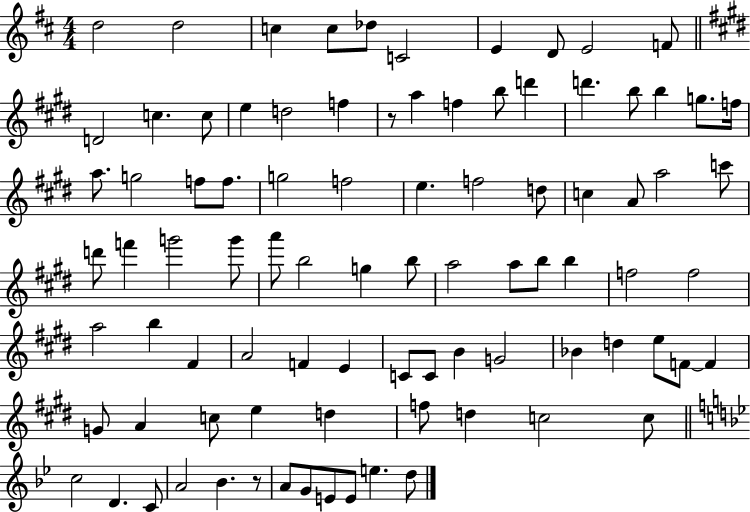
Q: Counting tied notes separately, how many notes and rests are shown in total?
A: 89